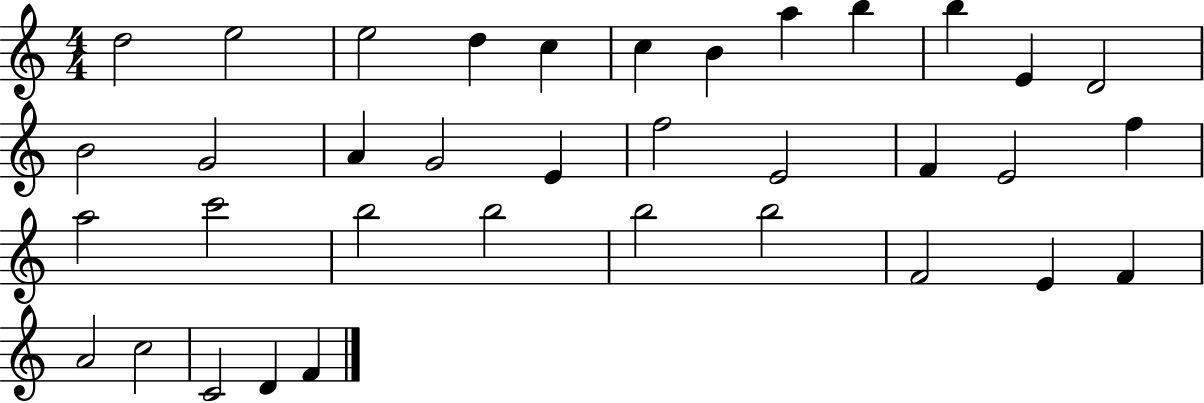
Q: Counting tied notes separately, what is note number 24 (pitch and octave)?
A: C6